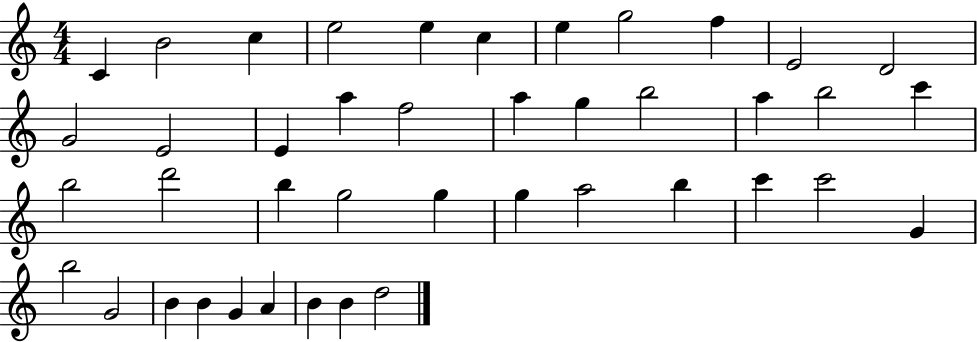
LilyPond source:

{
  \clef treble
  \numericTimeSignature
  \time 4/4
  \key c \major
  c'4 b'2 c''4 | e''2 e''4 c''4 | e''4 g''2 f''4 | e'2 d'2 | \break g'2 e'2 | e'4 a''4 f''2 | a''4 g''4 b''2 | a''4 b''2 c'''4 | \break b''2 d'''2 | b''4 g''2 g''4 | g''4 a''2 b''4 | c'''4 c'''2 g'4 | \break b''2 g'2 | b'4 b'4 g'4 a'4 | b'4 b'4 d''2 | \bar "|."
}